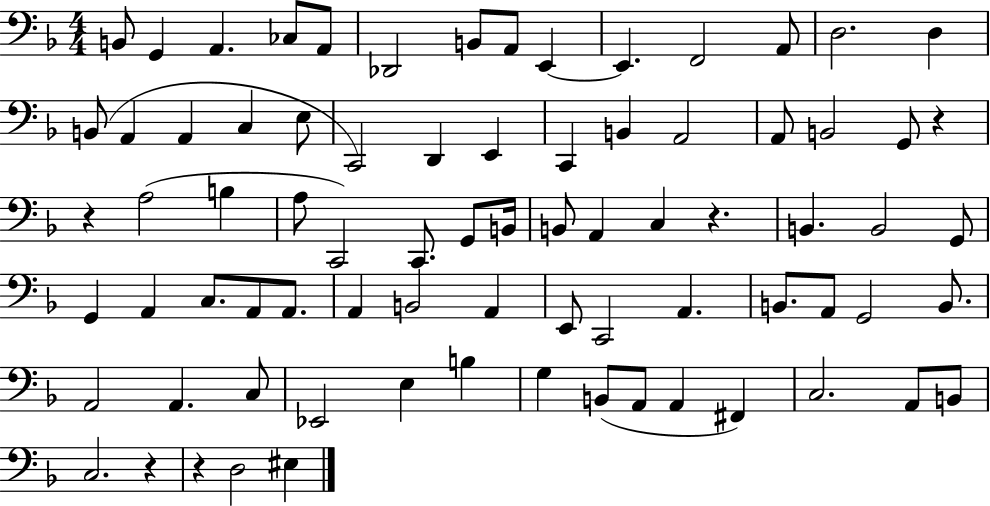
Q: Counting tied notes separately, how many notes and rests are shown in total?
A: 78